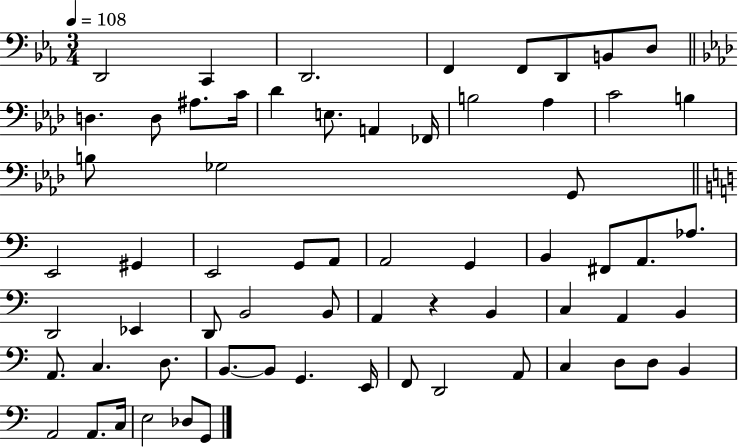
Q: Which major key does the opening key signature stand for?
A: Eb major